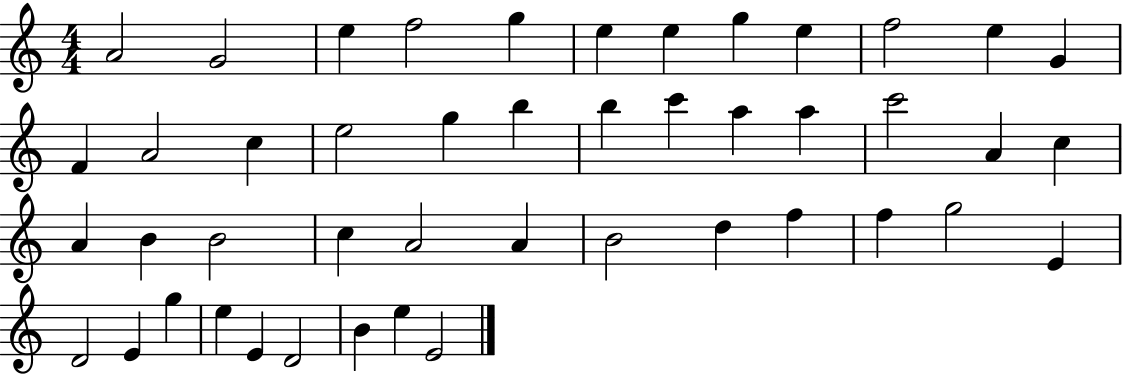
X:1
T:
M:4/4
L:1/8
K:C
A4 G4 | e2 f4 g2 | e2 e2 g2 e2 | f4 e2 G2 |
F2 A4 c2 | e4 g2 b2 | b2 c'2 a2 a2 | c'4 A2 c2 |
A2 B2 B4 | c2 A4 A2 | B4 d2 f2 | f2 g4 E2 |
D4 E2 g2 | e2 E2 D4 | B2 e2 E4 |]